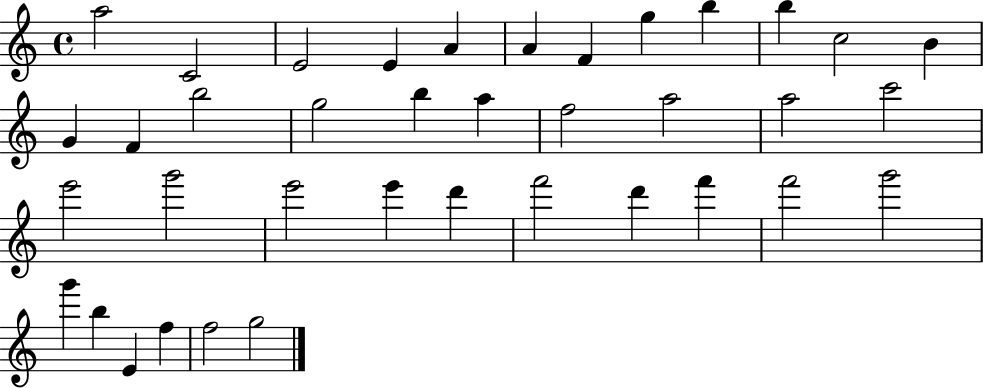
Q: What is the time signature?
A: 4/4